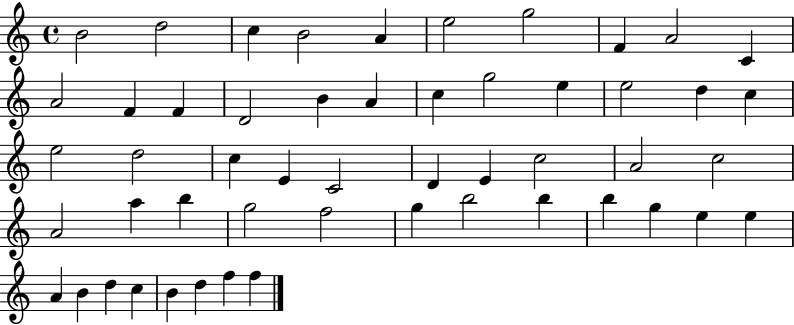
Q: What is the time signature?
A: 4/4